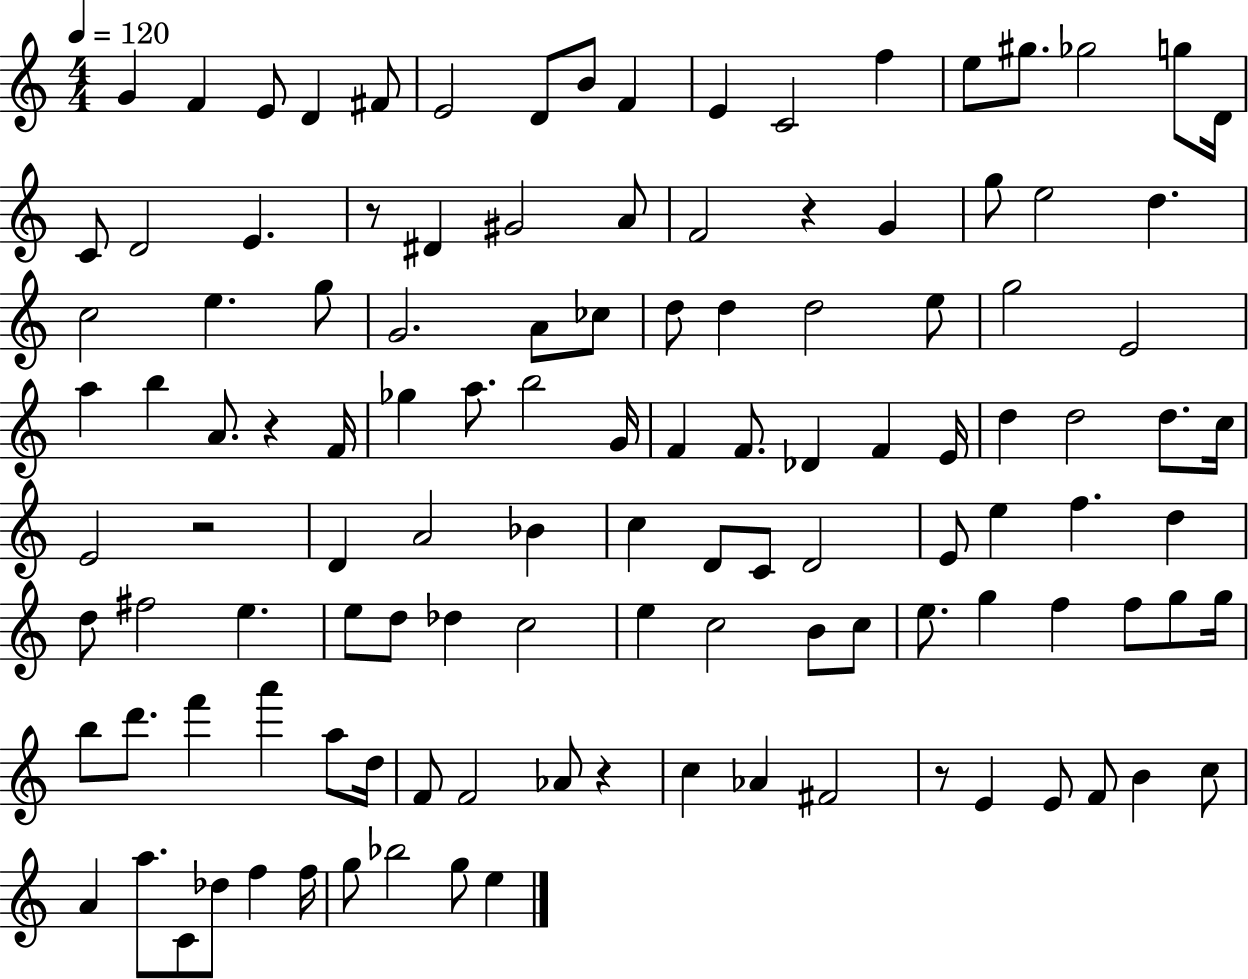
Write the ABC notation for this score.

X:1
T:
M:4/4
L:1/8
Q:1/4=120
K:C
G2 F2 E D2 ^F | E4 D B F2 | E2 C4 f2 | e ^g3/2 _g4 =g D/2 |
C D4 E3 | z ^D2 ^G4 A | F4 z2 G2 | g e4 d3 |
c4 e3 g | G6 A _c | d d2 d4 e | g4 E4 |
a2 b2 A3/2 z2 F/2 | _g2 a3/2 b4 =G/2 | F2 F3/2 _D2 F2 E/2 | d2 d4 d3/2 c/2 |
E4 z4 | D2 A4 _B2 | c2 D C D4 | E e2 f3 d2 |
d ^f4 e3 | e d _d2 c4 | e2 c4 B c | e3/2 g2 f2 f g g/2 |
b d'3/2 f'2 a'2 a d/2 | F F4 _A z2 | c2 _A2 ^F4 | z E2 E F B2 c |
A2 a3/2 C _d f2 f/2 | g _b4 g e2 |]